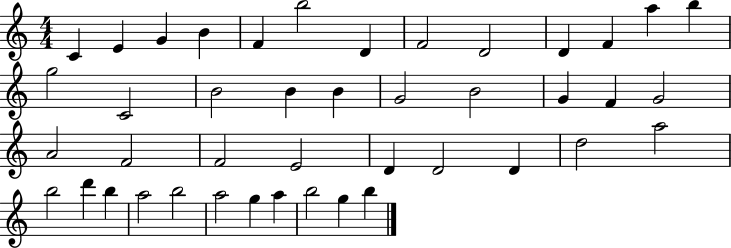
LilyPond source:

{
  \clef treble
  \numericTimeSignature
  \time 4/4
  \key c \major
  c'4 e'4 g'4 b'4 | f'4 b''2 d'4 | f'2 d'2 | d'4 f'4 a''4 b''4 | \break g''2 c'2 | b'2 b'4 b'4 | g'2 b'2 | g'4 f'4 g'2 | \break a'2 f'2 | f'2 e'2 | d'4 d'2 d'4 | d''2 a''2 | \break b''2 d'''4 b''4 | a''2 b''2 | a''2 g''4 a''4 | b''2 g''4 b''4 | \break \bar "|."
}